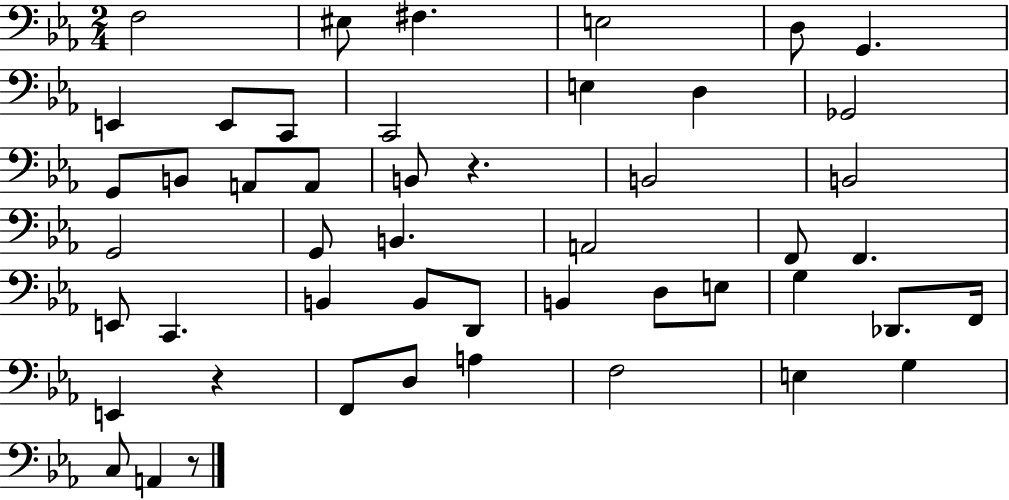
F3/h E#3/e F#3/q. E3/h D3/e G2/q. E2/q E2/e C2/e C2/h E3/q D3/q Gb2/h G2/e B2/e A2/e A2/e B2/e R/q. B2/h B2/h G2/h G2/e B2/q. A2/h F2/e F2/q. E2/e C2/q. B2/q B2/e D2/e B2/q D3/e E3/e G3/q Db2/e. F2/s E2/q R/q F2/e D3/e A3/q F3/h E3/q G3/q C3/e A2/q R/e